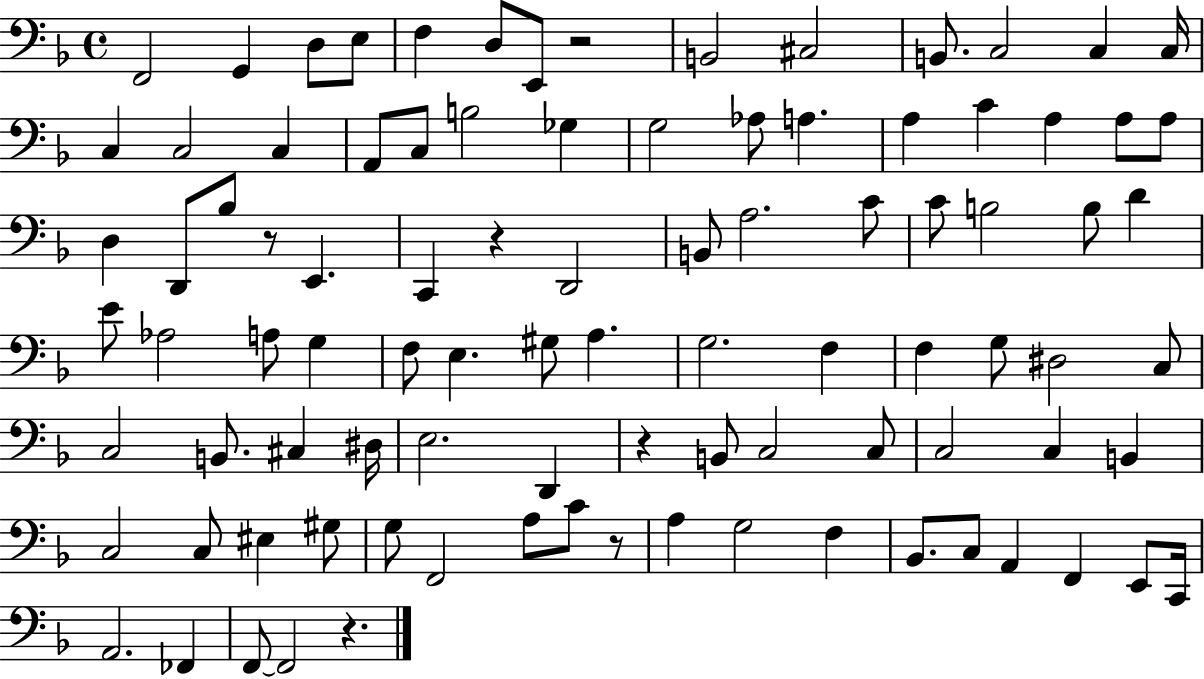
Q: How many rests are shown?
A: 6